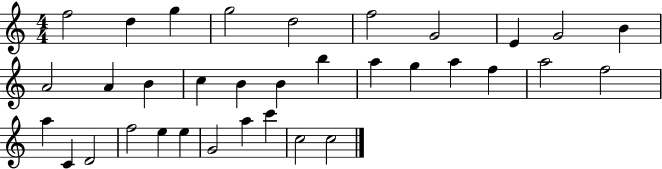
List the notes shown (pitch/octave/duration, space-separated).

F5/h D5/q G5/q G5/h D5/h F5/h G4/h E4/q G4/h B4/q A4/h A4/q B4/q C5/q B4/q B4/q B5/q A5/q G5/q A5/q F5/q A5/h F5/h A5/q C4/q D4/h F5/h E5/q E5/q G4/h A5/q C6/q C5/h C5/h